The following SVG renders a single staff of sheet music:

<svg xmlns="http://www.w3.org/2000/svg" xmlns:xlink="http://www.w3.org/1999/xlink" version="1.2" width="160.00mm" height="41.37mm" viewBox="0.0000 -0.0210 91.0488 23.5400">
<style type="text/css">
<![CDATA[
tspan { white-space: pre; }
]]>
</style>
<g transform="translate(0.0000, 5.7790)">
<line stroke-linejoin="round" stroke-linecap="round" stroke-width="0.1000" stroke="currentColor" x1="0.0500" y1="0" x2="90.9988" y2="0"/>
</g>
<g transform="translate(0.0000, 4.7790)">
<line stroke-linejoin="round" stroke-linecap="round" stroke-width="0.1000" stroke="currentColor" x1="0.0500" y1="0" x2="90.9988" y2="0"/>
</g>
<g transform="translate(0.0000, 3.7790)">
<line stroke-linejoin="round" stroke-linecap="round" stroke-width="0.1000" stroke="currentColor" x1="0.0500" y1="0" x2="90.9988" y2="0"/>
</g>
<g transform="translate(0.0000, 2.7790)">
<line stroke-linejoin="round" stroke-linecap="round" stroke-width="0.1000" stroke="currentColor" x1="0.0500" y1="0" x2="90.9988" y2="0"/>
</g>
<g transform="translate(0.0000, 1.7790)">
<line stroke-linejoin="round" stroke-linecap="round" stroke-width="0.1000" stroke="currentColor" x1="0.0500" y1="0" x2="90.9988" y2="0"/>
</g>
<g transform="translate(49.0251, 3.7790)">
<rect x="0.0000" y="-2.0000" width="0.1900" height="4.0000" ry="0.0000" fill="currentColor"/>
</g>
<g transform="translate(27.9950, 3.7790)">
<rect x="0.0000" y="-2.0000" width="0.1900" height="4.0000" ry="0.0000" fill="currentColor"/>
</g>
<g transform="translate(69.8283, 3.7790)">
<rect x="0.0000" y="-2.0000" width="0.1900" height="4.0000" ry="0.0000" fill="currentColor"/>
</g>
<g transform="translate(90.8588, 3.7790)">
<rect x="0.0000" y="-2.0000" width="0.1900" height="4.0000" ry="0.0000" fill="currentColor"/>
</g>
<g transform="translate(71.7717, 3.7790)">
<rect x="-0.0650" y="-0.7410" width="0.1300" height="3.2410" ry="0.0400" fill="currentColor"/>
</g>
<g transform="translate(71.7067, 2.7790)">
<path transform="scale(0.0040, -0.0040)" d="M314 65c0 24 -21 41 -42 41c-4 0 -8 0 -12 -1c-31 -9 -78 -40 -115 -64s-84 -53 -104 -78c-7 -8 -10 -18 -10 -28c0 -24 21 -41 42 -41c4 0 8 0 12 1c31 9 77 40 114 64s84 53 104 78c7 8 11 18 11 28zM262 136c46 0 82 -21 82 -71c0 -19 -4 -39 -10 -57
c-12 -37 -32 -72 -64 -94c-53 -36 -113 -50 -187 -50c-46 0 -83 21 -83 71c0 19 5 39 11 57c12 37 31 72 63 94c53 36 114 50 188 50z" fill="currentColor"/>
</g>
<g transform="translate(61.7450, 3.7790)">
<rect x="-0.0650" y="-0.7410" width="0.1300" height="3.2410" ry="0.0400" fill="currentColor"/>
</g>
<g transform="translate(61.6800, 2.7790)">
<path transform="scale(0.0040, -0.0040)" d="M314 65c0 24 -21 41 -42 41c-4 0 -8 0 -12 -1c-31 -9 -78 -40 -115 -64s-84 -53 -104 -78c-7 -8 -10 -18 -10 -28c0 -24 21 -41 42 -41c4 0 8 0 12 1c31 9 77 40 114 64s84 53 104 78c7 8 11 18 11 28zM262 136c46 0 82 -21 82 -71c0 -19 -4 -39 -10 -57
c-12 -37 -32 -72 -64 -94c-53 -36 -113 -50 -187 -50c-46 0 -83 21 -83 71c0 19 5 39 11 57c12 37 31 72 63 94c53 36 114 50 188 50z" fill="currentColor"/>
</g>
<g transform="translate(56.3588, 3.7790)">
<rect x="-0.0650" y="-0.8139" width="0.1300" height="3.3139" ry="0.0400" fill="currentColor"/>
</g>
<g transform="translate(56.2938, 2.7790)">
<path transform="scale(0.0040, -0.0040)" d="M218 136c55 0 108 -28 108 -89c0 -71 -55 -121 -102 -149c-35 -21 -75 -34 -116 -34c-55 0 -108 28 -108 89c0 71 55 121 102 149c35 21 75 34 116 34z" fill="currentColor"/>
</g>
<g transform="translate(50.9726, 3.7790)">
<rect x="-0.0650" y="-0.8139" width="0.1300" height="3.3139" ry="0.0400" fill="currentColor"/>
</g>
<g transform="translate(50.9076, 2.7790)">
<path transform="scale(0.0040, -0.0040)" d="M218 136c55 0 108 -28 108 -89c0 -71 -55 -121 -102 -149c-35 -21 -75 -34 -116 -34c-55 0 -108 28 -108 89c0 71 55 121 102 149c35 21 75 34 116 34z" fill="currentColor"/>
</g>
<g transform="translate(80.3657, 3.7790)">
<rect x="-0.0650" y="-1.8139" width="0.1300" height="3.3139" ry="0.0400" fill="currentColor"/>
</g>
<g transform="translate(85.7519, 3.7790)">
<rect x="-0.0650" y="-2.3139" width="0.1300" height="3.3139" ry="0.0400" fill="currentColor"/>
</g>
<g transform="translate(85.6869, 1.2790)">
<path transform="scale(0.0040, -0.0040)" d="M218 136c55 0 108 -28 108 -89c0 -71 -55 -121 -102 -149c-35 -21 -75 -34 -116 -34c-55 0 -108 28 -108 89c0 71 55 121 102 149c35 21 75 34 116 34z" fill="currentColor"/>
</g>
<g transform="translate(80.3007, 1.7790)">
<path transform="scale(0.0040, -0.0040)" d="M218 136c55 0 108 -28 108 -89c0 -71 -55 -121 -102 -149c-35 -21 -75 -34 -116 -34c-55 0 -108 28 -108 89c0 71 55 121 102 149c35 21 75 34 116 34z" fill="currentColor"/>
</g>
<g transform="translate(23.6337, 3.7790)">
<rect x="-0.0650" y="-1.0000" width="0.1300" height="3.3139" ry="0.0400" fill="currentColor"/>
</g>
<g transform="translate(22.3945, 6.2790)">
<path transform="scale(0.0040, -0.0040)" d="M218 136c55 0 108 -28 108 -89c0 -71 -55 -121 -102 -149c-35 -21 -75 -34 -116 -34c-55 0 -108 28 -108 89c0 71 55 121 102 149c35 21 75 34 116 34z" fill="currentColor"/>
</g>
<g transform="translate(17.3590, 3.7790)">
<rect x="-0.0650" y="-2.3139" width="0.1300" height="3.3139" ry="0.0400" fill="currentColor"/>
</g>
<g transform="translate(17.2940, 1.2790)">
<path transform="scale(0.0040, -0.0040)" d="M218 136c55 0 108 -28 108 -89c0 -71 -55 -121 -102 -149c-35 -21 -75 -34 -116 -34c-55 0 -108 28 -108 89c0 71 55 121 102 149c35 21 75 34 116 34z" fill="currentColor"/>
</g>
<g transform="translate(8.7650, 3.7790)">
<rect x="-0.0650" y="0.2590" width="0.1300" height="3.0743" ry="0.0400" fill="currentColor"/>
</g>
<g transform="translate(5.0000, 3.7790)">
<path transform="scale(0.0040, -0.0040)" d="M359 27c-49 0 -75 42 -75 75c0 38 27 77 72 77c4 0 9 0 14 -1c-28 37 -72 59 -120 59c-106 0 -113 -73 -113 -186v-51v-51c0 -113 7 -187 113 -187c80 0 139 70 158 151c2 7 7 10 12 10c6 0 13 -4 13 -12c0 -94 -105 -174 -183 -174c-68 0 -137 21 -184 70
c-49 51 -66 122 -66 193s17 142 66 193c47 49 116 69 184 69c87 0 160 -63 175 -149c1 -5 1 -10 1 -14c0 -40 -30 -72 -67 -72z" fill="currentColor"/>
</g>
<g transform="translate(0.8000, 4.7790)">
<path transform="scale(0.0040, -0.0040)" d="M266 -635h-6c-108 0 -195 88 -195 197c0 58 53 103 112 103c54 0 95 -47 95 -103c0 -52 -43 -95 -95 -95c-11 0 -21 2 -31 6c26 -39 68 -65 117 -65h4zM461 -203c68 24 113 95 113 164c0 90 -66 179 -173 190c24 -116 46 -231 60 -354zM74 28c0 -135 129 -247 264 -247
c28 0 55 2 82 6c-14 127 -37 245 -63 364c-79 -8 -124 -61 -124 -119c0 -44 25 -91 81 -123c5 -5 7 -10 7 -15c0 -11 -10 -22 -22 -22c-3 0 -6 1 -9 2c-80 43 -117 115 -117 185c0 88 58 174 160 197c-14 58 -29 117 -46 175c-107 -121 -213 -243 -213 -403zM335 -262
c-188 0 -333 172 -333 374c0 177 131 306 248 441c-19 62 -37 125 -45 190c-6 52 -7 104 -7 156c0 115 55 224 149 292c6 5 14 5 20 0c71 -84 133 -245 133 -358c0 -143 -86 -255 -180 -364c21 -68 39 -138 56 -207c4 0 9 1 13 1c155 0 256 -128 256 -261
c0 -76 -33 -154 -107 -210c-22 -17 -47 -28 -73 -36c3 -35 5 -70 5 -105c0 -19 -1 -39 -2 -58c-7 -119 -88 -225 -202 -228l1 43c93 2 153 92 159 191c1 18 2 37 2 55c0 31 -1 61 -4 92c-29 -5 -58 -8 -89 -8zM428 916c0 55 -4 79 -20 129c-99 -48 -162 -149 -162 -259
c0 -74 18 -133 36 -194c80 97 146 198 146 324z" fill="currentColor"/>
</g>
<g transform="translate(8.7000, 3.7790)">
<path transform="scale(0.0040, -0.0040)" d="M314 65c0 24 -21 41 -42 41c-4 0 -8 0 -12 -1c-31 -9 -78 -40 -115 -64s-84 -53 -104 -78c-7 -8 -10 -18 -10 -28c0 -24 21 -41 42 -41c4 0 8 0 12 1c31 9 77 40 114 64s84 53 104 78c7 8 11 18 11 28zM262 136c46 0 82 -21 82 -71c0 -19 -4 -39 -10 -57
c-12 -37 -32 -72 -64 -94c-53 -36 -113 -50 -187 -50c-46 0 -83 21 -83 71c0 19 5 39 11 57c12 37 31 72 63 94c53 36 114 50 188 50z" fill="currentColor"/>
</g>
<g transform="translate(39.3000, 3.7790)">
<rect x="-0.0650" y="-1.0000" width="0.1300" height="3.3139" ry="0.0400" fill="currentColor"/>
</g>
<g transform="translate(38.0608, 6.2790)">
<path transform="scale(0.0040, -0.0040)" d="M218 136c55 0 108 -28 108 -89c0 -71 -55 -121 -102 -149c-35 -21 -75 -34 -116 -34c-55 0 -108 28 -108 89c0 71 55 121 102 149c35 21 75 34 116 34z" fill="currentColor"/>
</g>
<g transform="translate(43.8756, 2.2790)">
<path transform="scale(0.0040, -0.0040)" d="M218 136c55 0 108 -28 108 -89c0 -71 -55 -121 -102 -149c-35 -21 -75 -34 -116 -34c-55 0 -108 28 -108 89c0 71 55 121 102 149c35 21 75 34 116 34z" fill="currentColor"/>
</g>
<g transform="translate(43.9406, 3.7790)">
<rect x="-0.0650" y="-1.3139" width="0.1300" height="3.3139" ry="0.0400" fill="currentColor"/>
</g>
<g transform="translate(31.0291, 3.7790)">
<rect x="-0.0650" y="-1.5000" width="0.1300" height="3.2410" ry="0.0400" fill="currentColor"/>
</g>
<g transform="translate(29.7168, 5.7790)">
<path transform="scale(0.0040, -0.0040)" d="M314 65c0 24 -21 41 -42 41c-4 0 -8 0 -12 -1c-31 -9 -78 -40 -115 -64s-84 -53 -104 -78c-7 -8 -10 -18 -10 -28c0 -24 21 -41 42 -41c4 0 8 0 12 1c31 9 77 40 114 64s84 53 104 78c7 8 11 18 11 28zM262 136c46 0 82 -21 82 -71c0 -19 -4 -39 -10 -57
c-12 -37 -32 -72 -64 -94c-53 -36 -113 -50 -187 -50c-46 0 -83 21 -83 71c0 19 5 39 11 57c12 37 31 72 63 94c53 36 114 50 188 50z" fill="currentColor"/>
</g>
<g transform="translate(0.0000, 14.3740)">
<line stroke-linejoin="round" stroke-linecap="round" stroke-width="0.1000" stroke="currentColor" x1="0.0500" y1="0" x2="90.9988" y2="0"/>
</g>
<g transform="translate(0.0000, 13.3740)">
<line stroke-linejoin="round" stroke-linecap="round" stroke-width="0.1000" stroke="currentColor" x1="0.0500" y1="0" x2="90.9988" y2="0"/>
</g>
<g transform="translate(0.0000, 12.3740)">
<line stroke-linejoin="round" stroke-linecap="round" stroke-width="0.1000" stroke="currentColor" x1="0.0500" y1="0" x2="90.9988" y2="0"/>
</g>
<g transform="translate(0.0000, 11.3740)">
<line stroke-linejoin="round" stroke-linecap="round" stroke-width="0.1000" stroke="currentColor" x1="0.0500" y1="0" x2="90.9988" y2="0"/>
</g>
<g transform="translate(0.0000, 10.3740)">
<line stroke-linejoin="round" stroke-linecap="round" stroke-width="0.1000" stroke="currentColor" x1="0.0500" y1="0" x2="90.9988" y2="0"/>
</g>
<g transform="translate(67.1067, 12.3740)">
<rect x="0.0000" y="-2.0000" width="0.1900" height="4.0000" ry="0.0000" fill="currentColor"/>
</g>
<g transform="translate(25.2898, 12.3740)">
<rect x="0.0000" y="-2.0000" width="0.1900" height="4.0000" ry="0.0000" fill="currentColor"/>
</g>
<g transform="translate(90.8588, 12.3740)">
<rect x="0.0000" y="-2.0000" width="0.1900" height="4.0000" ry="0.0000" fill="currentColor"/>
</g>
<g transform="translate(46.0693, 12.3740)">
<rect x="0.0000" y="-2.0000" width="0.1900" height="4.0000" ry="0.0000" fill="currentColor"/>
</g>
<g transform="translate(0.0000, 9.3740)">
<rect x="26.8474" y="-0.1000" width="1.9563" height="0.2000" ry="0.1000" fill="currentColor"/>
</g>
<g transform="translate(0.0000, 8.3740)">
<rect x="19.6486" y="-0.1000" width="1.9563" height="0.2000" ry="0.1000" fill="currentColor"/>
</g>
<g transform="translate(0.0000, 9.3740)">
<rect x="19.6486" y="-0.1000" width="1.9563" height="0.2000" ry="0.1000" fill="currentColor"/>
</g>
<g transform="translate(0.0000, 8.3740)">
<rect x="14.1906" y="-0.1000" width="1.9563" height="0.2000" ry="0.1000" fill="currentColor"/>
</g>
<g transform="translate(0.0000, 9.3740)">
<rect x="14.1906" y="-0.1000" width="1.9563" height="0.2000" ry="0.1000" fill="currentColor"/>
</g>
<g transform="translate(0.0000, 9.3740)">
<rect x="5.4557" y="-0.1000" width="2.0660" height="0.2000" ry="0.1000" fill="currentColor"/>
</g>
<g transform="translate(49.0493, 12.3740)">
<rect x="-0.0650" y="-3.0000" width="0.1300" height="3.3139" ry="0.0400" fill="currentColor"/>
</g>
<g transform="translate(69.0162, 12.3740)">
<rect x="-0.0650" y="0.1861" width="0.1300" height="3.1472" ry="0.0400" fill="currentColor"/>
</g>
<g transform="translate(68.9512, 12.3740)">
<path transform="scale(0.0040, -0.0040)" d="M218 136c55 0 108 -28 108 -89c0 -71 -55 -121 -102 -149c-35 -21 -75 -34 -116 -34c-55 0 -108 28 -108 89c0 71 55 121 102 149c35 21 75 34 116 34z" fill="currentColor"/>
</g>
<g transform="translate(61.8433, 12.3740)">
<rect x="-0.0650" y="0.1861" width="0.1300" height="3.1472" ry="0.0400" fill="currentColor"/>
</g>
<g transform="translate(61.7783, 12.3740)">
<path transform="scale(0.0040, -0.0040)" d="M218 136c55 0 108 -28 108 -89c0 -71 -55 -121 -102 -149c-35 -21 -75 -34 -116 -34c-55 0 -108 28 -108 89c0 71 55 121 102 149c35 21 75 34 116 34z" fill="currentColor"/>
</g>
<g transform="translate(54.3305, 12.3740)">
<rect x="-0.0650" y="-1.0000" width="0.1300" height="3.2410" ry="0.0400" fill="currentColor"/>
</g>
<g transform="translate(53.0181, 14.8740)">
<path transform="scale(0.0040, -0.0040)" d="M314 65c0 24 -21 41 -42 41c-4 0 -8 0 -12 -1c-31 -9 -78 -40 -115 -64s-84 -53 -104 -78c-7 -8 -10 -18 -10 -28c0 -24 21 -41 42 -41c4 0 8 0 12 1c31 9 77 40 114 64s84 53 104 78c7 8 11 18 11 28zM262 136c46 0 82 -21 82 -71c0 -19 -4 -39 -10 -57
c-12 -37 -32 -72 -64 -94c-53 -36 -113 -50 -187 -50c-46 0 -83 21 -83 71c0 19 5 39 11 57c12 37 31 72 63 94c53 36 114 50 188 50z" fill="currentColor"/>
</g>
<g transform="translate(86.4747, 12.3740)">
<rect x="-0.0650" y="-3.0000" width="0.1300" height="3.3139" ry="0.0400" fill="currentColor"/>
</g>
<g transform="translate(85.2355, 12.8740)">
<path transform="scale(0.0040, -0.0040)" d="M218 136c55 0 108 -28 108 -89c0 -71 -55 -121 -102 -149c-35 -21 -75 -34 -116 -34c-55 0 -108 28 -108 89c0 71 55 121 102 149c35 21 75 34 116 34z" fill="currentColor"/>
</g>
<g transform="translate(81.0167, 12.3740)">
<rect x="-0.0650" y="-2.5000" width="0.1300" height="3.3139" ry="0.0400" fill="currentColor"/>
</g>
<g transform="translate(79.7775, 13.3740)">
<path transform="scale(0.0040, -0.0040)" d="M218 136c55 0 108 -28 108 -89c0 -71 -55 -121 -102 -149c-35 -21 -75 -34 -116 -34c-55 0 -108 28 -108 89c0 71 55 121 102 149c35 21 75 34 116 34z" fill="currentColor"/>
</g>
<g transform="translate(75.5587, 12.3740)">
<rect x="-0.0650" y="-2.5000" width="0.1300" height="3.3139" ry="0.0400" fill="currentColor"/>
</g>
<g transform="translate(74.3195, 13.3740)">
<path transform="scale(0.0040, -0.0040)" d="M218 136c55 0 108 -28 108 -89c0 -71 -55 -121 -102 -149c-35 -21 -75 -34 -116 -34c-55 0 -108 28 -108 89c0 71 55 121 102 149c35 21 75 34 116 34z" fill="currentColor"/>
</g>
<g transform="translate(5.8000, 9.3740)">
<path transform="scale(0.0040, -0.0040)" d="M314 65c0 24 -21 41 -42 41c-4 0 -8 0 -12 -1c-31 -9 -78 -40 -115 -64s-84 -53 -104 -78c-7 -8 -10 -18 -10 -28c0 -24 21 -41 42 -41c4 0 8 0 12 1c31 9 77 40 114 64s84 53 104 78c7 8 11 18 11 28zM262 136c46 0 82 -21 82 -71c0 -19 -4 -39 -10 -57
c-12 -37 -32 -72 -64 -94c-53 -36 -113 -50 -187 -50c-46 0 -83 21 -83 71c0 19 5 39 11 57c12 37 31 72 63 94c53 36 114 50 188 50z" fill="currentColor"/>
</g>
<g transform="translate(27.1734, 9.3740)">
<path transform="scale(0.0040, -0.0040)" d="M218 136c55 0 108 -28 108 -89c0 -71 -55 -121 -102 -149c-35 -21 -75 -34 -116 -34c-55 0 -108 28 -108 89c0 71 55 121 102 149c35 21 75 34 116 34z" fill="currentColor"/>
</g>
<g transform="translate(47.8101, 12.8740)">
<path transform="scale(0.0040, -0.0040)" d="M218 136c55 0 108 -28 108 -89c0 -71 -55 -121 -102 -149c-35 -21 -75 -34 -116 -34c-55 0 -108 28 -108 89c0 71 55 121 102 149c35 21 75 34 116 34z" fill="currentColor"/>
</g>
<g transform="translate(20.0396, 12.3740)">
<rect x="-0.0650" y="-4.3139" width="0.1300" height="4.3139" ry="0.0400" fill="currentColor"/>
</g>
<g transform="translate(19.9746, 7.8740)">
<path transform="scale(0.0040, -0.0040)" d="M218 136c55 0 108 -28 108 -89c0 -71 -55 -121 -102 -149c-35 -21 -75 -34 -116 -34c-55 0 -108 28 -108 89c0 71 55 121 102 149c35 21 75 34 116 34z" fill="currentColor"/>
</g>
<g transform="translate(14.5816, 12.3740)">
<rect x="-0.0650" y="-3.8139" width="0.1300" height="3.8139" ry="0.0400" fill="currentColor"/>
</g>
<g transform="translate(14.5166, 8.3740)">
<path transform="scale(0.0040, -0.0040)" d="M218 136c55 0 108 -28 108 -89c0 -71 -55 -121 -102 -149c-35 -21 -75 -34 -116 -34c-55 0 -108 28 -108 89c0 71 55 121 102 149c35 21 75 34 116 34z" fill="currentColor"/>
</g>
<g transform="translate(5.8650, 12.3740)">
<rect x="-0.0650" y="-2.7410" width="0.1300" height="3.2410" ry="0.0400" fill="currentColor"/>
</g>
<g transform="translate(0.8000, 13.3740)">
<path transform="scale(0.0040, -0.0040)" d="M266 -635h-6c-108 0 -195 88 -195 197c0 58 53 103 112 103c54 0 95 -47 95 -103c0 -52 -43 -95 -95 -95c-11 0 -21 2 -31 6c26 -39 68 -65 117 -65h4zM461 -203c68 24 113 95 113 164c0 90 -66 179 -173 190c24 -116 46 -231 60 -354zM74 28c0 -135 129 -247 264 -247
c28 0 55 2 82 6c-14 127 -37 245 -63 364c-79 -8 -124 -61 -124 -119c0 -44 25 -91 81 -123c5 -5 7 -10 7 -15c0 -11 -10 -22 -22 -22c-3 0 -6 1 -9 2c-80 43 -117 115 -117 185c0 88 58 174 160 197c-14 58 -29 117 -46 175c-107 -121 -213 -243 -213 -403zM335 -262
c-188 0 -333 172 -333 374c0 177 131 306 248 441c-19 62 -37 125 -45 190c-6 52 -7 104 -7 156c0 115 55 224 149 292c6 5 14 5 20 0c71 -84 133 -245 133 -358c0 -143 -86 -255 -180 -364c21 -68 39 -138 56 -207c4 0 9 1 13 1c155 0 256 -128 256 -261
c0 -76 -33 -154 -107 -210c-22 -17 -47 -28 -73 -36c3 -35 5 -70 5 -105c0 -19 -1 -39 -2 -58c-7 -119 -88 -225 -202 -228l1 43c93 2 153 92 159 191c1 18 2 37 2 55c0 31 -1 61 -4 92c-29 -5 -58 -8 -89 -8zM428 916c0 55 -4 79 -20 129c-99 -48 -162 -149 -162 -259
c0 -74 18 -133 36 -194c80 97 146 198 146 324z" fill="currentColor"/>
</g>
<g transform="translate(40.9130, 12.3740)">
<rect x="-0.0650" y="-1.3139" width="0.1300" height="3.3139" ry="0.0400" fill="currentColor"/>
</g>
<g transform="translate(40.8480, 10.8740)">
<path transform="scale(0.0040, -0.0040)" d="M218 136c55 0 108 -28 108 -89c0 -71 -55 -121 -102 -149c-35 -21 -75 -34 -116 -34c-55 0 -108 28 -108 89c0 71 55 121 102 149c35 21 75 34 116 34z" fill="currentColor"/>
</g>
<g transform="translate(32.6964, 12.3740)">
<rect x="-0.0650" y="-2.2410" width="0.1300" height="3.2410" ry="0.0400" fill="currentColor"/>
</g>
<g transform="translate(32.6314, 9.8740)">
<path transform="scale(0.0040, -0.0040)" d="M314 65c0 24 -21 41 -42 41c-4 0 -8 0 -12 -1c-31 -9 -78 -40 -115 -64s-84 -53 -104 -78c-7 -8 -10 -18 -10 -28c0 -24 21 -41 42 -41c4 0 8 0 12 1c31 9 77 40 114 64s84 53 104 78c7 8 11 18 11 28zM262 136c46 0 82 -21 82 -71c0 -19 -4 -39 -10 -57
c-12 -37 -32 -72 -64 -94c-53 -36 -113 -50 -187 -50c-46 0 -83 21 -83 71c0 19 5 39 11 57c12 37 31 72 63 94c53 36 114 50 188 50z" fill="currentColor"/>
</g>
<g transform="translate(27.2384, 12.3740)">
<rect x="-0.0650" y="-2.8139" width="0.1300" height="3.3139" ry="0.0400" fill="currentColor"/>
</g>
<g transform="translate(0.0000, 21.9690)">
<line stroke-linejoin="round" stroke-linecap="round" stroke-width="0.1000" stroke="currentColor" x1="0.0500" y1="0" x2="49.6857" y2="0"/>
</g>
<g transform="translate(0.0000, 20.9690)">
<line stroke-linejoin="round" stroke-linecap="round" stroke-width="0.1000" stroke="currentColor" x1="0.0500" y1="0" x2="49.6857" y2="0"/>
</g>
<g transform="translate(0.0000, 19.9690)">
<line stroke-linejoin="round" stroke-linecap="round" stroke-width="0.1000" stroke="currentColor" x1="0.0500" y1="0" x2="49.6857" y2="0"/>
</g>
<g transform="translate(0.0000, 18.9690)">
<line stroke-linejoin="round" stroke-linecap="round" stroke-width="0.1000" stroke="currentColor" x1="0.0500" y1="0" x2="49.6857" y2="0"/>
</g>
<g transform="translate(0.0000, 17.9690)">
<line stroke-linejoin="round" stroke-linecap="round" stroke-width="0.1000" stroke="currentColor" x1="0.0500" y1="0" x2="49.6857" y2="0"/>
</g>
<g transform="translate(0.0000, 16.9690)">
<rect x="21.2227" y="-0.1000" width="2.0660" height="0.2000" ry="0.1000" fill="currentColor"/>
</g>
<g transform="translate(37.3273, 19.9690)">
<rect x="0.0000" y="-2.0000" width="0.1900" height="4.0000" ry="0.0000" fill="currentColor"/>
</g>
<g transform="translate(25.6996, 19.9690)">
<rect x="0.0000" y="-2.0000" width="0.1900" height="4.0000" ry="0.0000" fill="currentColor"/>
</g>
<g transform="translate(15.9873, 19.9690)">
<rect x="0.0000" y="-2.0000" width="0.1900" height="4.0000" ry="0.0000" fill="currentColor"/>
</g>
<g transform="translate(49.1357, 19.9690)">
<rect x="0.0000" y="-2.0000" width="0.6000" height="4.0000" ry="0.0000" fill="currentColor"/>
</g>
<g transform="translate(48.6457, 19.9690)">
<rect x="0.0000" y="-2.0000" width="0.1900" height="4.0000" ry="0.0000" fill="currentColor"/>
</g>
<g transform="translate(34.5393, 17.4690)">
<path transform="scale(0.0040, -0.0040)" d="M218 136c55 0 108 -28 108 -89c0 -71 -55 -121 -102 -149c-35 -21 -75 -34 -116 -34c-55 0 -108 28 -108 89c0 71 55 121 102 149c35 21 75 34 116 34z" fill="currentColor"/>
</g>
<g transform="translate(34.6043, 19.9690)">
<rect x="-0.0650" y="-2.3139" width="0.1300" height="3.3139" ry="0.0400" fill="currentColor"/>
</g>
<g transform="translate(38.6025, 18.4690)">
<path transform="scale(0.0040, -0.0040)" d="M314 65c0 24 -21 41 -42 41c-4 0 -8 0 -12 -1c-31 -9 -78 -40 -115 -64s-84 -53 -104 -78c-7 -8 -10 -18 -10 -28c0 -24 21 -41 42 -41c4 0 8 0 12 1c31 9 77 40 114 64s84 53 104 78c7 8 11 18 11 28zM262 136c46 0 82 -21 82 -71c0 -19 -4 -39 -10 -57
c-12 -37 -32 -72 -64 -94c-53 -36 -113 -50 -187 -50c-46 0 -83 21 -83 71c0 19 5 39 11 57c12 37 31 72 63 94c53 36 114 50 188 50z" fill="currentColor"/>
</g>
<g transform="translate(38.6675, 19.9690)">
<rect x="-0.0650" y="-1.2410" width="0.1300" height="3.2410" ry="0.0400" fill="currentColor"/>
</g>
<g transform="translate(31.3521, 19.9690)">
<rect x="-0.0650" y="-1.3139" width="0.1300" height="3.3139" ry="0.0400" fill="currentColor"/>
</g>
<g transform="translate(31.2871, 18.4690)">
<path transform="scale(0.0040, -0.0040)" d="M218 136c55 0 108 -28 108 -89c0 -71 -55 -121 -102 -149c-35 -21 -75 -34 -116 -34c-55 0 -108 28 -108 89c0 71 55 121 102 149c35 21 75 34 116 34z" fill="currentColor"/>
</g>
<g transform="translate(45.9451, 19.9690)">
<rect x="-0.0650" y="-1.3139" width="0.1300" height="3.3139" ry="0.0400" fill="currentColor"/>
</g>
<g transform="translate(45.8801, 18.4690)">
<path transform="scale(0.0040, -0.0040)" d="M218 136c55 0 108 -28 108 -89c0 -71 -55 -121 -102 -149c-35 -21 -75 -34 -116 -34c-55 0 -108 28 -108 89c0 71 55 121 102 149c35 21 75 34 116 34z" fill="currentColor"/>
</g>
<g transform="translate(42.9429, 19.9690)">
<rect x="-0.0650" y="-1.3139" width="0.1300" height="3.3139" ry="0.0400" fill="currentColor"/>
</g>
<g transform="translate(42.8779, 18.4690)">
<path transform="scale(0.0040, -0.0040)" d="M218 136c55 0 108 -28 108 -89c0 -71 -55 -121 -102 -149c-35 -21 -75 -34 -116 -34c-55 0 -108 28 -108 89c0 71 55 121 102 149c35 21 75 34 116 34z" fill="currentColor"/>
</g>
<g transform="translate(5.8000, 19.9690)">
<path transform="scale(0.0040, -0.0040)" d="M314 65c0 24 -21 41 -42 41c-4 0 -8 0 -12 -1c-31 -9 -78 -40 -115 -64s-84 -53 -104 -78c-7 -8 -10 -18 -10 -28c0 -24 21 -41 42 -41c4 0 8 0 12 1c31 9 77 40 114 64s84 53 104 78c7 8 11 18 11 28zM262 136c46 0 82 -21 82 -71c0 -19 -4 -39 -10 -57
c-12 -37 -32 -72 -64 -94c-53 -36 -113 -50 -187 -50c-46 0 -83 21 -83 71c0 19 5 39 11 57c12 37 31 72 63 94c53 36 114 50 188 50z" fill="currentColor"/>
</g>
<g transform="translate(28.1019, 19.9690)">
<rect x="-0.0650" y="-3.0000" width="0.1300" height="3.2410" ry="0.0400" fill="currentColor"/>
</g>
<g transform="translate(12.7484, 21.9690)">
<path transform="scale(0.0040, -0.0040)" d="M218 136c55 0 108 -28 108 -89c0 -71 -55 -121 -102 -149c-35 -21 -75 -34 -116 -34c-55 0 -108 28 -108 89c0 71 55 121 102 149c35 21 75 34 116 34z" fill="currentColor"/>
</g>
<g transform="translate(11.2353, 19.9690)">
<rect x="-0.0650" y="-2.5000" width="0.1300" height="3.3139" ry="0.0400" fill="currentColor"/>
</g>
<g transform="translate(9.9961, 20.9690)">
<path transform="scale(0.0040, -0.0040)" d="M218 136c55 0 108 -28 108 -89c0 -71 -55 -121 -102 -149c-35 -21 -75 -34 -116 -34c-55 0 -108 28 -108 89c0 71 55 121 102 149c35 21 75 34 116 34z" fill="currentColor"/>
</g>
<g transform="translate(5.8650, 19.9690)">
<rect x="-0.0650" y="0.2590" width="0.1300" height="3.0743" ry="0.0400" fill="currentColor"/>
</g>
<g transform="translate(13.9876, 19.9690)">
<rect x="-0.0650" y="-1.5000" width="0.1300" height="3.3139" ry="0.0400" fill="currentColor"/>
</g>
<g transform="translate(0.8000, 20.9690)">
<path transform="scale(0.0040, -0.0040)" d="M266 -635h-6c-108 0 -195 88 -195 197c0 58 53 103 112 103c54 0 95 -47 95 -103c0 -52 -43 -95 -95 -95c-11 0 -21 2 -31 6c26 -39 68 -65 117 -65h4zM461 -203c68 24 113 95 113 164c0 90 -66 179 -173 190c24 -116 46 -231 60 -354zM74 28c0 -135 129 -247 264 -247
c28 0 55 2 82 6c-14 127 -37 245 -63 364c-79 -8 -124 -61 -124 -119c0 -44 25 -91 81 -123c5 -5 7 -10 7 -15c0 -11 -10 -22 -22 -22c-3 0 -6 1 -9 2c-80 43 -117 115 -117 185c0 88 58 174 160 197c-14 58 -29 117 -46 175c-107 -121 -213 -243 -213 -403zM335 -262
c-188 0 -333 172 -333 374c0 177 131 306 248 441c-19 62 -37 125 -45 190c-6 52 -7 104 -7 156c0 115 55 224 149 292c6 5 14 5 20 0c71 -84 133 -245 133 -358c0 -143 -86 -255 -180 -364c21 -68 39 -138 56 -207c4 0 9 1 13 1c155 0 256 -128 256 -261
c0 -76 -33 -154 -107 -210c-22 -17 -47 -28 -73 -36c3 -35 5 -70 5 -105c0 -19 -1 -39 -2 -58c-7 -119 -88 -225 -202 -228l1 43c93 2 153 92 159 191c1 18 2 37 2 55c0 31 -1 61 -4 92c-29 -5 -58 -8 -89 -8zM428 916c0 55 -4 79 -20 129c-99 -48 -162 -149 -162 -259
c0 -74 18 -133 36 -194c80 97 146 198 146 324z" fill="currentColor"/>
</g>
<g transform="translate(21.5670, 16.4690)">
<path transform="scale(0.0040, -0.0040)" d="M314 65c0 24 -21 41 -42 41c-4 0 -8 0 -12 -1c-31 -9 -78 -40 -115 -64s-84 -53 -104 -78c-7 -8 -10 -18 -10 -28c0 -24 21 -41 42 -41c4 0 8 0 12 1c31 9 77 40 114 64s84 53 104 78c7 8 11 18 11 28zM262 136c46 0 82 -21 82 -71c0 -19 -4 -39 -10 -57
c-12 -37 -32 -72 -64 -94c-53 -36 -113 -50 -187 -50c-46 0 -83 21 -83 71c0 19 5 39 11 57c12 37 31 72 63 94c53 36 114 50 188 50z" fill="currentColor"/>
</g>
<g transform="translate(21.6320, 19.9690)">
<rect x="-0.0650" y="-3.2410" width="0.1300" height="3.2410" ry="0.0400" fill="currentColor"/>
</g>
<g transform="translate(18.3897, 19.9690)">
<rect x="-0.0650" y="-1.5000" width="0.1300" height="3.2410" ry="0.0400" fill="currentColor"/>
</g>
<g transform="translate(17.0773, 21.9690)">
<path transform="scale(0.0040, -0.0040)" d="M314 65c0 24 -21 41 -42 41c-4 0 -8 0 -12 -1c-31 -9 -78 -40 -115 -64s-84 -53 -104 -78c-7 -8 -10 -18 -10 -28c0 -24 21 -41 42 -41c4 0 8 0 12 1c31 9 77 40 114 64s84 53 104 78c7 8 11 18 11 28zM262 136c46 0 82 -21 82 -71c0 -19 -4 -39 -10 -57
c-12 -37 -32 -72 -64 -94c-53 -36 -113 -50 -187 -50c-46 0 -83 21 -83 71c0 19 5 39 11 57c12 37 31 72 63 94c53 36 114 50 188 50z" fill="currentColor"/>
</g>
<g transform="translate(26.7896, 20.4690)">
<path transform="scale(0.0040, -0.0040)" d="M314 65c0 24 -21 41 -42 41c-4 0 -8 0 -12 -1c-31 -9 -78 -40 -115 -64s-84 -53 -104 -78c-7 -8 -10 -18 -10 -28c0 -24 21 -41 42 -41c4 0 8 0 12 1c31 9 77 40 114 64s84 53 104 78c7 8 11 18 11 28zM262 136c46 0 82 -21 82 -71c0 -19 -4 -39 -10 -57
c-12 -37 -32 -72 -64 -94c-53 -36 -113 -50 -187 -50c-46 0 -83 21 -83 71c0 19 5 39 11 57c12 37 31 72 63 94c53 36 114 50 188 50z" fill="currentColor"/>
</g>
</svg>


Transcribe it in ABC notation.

X:1
T:
M:C
L:1/8
K:C
B4 g2 D2 | E4 D2 e2 | d2 d2 d4 | d4 f2 g2 |
a4 c'2 d'2 | a2 g4 e2 | A2 D4 B2 | B2 G2 G2 A2 |
B4 G2 E2 | E4 b4 | A4 e2 g2 | e4 e2 e2 |]